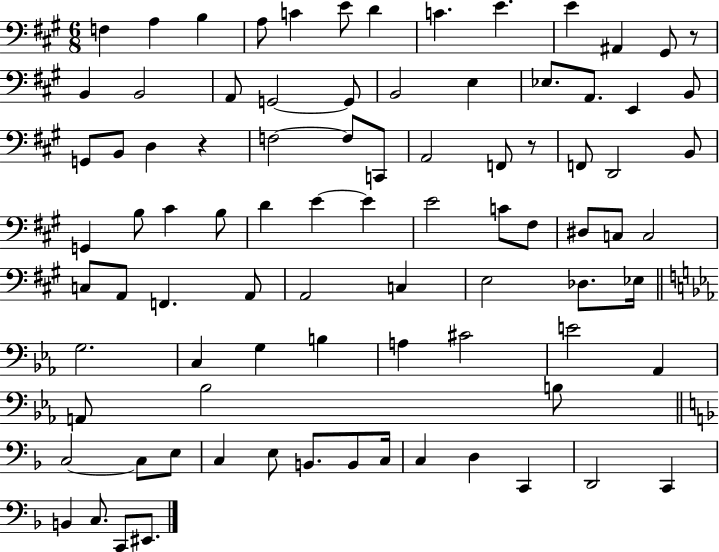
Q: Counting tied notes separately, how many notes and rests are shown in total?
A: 87